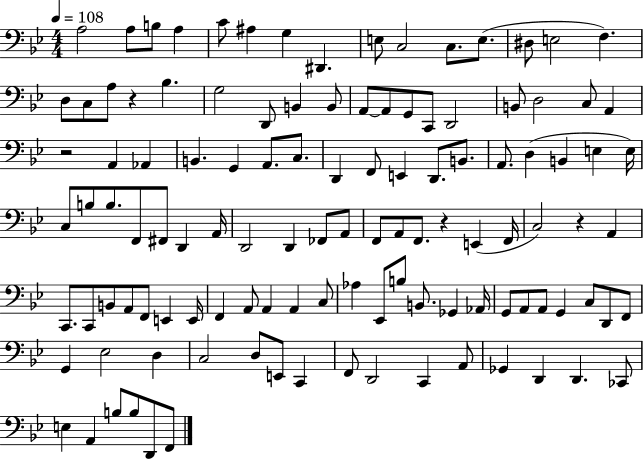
A3/h A3/e B3/e A3/q C4/e A#3/q G3/q D#2/q. E3/e C3/h C3/e. E3/e. D#3/e E3/h F3/q. D3/e C3/e A3/e R/q Bb3/q. G3/h D2/e B2/q B2/e A2/e A2/e G2/e C2/e D2/h B2/e D3/h C3/e A2/q R/h A2/q Ab2/q B2/q. G2/q A2/e. C3/e. D2/q F2/e E2/q D2/e. B2/e. A2/e. D3/q B2/q E3/q E3/s C3/e B3/e B3/e. F2/e F#2/e D2/q A2/s D2/h D2/q Fb2/e A2/e F2/e A2/e F2/e. R/q E2/q F2/s C3/h R/q A2/q C2/e. C2/e B2/e A2/e F2/e E2/q E2/s F2/q A2/e A2/q A2/q C3/e Ab3/q Eb2/e B3/e B2/e. Gb2/q Ab2/s G2/e A2/e A2/e G2/q C3/e D2/e F2/e G2/q Eb3/h D3/q C3/h D3/e E2/e C2/q F2/e D2/h C2/q A2/e Gb2/q D2/q D2/q. Cb2/e E3/q A2/q B3/e B3/e D2/e F2/e